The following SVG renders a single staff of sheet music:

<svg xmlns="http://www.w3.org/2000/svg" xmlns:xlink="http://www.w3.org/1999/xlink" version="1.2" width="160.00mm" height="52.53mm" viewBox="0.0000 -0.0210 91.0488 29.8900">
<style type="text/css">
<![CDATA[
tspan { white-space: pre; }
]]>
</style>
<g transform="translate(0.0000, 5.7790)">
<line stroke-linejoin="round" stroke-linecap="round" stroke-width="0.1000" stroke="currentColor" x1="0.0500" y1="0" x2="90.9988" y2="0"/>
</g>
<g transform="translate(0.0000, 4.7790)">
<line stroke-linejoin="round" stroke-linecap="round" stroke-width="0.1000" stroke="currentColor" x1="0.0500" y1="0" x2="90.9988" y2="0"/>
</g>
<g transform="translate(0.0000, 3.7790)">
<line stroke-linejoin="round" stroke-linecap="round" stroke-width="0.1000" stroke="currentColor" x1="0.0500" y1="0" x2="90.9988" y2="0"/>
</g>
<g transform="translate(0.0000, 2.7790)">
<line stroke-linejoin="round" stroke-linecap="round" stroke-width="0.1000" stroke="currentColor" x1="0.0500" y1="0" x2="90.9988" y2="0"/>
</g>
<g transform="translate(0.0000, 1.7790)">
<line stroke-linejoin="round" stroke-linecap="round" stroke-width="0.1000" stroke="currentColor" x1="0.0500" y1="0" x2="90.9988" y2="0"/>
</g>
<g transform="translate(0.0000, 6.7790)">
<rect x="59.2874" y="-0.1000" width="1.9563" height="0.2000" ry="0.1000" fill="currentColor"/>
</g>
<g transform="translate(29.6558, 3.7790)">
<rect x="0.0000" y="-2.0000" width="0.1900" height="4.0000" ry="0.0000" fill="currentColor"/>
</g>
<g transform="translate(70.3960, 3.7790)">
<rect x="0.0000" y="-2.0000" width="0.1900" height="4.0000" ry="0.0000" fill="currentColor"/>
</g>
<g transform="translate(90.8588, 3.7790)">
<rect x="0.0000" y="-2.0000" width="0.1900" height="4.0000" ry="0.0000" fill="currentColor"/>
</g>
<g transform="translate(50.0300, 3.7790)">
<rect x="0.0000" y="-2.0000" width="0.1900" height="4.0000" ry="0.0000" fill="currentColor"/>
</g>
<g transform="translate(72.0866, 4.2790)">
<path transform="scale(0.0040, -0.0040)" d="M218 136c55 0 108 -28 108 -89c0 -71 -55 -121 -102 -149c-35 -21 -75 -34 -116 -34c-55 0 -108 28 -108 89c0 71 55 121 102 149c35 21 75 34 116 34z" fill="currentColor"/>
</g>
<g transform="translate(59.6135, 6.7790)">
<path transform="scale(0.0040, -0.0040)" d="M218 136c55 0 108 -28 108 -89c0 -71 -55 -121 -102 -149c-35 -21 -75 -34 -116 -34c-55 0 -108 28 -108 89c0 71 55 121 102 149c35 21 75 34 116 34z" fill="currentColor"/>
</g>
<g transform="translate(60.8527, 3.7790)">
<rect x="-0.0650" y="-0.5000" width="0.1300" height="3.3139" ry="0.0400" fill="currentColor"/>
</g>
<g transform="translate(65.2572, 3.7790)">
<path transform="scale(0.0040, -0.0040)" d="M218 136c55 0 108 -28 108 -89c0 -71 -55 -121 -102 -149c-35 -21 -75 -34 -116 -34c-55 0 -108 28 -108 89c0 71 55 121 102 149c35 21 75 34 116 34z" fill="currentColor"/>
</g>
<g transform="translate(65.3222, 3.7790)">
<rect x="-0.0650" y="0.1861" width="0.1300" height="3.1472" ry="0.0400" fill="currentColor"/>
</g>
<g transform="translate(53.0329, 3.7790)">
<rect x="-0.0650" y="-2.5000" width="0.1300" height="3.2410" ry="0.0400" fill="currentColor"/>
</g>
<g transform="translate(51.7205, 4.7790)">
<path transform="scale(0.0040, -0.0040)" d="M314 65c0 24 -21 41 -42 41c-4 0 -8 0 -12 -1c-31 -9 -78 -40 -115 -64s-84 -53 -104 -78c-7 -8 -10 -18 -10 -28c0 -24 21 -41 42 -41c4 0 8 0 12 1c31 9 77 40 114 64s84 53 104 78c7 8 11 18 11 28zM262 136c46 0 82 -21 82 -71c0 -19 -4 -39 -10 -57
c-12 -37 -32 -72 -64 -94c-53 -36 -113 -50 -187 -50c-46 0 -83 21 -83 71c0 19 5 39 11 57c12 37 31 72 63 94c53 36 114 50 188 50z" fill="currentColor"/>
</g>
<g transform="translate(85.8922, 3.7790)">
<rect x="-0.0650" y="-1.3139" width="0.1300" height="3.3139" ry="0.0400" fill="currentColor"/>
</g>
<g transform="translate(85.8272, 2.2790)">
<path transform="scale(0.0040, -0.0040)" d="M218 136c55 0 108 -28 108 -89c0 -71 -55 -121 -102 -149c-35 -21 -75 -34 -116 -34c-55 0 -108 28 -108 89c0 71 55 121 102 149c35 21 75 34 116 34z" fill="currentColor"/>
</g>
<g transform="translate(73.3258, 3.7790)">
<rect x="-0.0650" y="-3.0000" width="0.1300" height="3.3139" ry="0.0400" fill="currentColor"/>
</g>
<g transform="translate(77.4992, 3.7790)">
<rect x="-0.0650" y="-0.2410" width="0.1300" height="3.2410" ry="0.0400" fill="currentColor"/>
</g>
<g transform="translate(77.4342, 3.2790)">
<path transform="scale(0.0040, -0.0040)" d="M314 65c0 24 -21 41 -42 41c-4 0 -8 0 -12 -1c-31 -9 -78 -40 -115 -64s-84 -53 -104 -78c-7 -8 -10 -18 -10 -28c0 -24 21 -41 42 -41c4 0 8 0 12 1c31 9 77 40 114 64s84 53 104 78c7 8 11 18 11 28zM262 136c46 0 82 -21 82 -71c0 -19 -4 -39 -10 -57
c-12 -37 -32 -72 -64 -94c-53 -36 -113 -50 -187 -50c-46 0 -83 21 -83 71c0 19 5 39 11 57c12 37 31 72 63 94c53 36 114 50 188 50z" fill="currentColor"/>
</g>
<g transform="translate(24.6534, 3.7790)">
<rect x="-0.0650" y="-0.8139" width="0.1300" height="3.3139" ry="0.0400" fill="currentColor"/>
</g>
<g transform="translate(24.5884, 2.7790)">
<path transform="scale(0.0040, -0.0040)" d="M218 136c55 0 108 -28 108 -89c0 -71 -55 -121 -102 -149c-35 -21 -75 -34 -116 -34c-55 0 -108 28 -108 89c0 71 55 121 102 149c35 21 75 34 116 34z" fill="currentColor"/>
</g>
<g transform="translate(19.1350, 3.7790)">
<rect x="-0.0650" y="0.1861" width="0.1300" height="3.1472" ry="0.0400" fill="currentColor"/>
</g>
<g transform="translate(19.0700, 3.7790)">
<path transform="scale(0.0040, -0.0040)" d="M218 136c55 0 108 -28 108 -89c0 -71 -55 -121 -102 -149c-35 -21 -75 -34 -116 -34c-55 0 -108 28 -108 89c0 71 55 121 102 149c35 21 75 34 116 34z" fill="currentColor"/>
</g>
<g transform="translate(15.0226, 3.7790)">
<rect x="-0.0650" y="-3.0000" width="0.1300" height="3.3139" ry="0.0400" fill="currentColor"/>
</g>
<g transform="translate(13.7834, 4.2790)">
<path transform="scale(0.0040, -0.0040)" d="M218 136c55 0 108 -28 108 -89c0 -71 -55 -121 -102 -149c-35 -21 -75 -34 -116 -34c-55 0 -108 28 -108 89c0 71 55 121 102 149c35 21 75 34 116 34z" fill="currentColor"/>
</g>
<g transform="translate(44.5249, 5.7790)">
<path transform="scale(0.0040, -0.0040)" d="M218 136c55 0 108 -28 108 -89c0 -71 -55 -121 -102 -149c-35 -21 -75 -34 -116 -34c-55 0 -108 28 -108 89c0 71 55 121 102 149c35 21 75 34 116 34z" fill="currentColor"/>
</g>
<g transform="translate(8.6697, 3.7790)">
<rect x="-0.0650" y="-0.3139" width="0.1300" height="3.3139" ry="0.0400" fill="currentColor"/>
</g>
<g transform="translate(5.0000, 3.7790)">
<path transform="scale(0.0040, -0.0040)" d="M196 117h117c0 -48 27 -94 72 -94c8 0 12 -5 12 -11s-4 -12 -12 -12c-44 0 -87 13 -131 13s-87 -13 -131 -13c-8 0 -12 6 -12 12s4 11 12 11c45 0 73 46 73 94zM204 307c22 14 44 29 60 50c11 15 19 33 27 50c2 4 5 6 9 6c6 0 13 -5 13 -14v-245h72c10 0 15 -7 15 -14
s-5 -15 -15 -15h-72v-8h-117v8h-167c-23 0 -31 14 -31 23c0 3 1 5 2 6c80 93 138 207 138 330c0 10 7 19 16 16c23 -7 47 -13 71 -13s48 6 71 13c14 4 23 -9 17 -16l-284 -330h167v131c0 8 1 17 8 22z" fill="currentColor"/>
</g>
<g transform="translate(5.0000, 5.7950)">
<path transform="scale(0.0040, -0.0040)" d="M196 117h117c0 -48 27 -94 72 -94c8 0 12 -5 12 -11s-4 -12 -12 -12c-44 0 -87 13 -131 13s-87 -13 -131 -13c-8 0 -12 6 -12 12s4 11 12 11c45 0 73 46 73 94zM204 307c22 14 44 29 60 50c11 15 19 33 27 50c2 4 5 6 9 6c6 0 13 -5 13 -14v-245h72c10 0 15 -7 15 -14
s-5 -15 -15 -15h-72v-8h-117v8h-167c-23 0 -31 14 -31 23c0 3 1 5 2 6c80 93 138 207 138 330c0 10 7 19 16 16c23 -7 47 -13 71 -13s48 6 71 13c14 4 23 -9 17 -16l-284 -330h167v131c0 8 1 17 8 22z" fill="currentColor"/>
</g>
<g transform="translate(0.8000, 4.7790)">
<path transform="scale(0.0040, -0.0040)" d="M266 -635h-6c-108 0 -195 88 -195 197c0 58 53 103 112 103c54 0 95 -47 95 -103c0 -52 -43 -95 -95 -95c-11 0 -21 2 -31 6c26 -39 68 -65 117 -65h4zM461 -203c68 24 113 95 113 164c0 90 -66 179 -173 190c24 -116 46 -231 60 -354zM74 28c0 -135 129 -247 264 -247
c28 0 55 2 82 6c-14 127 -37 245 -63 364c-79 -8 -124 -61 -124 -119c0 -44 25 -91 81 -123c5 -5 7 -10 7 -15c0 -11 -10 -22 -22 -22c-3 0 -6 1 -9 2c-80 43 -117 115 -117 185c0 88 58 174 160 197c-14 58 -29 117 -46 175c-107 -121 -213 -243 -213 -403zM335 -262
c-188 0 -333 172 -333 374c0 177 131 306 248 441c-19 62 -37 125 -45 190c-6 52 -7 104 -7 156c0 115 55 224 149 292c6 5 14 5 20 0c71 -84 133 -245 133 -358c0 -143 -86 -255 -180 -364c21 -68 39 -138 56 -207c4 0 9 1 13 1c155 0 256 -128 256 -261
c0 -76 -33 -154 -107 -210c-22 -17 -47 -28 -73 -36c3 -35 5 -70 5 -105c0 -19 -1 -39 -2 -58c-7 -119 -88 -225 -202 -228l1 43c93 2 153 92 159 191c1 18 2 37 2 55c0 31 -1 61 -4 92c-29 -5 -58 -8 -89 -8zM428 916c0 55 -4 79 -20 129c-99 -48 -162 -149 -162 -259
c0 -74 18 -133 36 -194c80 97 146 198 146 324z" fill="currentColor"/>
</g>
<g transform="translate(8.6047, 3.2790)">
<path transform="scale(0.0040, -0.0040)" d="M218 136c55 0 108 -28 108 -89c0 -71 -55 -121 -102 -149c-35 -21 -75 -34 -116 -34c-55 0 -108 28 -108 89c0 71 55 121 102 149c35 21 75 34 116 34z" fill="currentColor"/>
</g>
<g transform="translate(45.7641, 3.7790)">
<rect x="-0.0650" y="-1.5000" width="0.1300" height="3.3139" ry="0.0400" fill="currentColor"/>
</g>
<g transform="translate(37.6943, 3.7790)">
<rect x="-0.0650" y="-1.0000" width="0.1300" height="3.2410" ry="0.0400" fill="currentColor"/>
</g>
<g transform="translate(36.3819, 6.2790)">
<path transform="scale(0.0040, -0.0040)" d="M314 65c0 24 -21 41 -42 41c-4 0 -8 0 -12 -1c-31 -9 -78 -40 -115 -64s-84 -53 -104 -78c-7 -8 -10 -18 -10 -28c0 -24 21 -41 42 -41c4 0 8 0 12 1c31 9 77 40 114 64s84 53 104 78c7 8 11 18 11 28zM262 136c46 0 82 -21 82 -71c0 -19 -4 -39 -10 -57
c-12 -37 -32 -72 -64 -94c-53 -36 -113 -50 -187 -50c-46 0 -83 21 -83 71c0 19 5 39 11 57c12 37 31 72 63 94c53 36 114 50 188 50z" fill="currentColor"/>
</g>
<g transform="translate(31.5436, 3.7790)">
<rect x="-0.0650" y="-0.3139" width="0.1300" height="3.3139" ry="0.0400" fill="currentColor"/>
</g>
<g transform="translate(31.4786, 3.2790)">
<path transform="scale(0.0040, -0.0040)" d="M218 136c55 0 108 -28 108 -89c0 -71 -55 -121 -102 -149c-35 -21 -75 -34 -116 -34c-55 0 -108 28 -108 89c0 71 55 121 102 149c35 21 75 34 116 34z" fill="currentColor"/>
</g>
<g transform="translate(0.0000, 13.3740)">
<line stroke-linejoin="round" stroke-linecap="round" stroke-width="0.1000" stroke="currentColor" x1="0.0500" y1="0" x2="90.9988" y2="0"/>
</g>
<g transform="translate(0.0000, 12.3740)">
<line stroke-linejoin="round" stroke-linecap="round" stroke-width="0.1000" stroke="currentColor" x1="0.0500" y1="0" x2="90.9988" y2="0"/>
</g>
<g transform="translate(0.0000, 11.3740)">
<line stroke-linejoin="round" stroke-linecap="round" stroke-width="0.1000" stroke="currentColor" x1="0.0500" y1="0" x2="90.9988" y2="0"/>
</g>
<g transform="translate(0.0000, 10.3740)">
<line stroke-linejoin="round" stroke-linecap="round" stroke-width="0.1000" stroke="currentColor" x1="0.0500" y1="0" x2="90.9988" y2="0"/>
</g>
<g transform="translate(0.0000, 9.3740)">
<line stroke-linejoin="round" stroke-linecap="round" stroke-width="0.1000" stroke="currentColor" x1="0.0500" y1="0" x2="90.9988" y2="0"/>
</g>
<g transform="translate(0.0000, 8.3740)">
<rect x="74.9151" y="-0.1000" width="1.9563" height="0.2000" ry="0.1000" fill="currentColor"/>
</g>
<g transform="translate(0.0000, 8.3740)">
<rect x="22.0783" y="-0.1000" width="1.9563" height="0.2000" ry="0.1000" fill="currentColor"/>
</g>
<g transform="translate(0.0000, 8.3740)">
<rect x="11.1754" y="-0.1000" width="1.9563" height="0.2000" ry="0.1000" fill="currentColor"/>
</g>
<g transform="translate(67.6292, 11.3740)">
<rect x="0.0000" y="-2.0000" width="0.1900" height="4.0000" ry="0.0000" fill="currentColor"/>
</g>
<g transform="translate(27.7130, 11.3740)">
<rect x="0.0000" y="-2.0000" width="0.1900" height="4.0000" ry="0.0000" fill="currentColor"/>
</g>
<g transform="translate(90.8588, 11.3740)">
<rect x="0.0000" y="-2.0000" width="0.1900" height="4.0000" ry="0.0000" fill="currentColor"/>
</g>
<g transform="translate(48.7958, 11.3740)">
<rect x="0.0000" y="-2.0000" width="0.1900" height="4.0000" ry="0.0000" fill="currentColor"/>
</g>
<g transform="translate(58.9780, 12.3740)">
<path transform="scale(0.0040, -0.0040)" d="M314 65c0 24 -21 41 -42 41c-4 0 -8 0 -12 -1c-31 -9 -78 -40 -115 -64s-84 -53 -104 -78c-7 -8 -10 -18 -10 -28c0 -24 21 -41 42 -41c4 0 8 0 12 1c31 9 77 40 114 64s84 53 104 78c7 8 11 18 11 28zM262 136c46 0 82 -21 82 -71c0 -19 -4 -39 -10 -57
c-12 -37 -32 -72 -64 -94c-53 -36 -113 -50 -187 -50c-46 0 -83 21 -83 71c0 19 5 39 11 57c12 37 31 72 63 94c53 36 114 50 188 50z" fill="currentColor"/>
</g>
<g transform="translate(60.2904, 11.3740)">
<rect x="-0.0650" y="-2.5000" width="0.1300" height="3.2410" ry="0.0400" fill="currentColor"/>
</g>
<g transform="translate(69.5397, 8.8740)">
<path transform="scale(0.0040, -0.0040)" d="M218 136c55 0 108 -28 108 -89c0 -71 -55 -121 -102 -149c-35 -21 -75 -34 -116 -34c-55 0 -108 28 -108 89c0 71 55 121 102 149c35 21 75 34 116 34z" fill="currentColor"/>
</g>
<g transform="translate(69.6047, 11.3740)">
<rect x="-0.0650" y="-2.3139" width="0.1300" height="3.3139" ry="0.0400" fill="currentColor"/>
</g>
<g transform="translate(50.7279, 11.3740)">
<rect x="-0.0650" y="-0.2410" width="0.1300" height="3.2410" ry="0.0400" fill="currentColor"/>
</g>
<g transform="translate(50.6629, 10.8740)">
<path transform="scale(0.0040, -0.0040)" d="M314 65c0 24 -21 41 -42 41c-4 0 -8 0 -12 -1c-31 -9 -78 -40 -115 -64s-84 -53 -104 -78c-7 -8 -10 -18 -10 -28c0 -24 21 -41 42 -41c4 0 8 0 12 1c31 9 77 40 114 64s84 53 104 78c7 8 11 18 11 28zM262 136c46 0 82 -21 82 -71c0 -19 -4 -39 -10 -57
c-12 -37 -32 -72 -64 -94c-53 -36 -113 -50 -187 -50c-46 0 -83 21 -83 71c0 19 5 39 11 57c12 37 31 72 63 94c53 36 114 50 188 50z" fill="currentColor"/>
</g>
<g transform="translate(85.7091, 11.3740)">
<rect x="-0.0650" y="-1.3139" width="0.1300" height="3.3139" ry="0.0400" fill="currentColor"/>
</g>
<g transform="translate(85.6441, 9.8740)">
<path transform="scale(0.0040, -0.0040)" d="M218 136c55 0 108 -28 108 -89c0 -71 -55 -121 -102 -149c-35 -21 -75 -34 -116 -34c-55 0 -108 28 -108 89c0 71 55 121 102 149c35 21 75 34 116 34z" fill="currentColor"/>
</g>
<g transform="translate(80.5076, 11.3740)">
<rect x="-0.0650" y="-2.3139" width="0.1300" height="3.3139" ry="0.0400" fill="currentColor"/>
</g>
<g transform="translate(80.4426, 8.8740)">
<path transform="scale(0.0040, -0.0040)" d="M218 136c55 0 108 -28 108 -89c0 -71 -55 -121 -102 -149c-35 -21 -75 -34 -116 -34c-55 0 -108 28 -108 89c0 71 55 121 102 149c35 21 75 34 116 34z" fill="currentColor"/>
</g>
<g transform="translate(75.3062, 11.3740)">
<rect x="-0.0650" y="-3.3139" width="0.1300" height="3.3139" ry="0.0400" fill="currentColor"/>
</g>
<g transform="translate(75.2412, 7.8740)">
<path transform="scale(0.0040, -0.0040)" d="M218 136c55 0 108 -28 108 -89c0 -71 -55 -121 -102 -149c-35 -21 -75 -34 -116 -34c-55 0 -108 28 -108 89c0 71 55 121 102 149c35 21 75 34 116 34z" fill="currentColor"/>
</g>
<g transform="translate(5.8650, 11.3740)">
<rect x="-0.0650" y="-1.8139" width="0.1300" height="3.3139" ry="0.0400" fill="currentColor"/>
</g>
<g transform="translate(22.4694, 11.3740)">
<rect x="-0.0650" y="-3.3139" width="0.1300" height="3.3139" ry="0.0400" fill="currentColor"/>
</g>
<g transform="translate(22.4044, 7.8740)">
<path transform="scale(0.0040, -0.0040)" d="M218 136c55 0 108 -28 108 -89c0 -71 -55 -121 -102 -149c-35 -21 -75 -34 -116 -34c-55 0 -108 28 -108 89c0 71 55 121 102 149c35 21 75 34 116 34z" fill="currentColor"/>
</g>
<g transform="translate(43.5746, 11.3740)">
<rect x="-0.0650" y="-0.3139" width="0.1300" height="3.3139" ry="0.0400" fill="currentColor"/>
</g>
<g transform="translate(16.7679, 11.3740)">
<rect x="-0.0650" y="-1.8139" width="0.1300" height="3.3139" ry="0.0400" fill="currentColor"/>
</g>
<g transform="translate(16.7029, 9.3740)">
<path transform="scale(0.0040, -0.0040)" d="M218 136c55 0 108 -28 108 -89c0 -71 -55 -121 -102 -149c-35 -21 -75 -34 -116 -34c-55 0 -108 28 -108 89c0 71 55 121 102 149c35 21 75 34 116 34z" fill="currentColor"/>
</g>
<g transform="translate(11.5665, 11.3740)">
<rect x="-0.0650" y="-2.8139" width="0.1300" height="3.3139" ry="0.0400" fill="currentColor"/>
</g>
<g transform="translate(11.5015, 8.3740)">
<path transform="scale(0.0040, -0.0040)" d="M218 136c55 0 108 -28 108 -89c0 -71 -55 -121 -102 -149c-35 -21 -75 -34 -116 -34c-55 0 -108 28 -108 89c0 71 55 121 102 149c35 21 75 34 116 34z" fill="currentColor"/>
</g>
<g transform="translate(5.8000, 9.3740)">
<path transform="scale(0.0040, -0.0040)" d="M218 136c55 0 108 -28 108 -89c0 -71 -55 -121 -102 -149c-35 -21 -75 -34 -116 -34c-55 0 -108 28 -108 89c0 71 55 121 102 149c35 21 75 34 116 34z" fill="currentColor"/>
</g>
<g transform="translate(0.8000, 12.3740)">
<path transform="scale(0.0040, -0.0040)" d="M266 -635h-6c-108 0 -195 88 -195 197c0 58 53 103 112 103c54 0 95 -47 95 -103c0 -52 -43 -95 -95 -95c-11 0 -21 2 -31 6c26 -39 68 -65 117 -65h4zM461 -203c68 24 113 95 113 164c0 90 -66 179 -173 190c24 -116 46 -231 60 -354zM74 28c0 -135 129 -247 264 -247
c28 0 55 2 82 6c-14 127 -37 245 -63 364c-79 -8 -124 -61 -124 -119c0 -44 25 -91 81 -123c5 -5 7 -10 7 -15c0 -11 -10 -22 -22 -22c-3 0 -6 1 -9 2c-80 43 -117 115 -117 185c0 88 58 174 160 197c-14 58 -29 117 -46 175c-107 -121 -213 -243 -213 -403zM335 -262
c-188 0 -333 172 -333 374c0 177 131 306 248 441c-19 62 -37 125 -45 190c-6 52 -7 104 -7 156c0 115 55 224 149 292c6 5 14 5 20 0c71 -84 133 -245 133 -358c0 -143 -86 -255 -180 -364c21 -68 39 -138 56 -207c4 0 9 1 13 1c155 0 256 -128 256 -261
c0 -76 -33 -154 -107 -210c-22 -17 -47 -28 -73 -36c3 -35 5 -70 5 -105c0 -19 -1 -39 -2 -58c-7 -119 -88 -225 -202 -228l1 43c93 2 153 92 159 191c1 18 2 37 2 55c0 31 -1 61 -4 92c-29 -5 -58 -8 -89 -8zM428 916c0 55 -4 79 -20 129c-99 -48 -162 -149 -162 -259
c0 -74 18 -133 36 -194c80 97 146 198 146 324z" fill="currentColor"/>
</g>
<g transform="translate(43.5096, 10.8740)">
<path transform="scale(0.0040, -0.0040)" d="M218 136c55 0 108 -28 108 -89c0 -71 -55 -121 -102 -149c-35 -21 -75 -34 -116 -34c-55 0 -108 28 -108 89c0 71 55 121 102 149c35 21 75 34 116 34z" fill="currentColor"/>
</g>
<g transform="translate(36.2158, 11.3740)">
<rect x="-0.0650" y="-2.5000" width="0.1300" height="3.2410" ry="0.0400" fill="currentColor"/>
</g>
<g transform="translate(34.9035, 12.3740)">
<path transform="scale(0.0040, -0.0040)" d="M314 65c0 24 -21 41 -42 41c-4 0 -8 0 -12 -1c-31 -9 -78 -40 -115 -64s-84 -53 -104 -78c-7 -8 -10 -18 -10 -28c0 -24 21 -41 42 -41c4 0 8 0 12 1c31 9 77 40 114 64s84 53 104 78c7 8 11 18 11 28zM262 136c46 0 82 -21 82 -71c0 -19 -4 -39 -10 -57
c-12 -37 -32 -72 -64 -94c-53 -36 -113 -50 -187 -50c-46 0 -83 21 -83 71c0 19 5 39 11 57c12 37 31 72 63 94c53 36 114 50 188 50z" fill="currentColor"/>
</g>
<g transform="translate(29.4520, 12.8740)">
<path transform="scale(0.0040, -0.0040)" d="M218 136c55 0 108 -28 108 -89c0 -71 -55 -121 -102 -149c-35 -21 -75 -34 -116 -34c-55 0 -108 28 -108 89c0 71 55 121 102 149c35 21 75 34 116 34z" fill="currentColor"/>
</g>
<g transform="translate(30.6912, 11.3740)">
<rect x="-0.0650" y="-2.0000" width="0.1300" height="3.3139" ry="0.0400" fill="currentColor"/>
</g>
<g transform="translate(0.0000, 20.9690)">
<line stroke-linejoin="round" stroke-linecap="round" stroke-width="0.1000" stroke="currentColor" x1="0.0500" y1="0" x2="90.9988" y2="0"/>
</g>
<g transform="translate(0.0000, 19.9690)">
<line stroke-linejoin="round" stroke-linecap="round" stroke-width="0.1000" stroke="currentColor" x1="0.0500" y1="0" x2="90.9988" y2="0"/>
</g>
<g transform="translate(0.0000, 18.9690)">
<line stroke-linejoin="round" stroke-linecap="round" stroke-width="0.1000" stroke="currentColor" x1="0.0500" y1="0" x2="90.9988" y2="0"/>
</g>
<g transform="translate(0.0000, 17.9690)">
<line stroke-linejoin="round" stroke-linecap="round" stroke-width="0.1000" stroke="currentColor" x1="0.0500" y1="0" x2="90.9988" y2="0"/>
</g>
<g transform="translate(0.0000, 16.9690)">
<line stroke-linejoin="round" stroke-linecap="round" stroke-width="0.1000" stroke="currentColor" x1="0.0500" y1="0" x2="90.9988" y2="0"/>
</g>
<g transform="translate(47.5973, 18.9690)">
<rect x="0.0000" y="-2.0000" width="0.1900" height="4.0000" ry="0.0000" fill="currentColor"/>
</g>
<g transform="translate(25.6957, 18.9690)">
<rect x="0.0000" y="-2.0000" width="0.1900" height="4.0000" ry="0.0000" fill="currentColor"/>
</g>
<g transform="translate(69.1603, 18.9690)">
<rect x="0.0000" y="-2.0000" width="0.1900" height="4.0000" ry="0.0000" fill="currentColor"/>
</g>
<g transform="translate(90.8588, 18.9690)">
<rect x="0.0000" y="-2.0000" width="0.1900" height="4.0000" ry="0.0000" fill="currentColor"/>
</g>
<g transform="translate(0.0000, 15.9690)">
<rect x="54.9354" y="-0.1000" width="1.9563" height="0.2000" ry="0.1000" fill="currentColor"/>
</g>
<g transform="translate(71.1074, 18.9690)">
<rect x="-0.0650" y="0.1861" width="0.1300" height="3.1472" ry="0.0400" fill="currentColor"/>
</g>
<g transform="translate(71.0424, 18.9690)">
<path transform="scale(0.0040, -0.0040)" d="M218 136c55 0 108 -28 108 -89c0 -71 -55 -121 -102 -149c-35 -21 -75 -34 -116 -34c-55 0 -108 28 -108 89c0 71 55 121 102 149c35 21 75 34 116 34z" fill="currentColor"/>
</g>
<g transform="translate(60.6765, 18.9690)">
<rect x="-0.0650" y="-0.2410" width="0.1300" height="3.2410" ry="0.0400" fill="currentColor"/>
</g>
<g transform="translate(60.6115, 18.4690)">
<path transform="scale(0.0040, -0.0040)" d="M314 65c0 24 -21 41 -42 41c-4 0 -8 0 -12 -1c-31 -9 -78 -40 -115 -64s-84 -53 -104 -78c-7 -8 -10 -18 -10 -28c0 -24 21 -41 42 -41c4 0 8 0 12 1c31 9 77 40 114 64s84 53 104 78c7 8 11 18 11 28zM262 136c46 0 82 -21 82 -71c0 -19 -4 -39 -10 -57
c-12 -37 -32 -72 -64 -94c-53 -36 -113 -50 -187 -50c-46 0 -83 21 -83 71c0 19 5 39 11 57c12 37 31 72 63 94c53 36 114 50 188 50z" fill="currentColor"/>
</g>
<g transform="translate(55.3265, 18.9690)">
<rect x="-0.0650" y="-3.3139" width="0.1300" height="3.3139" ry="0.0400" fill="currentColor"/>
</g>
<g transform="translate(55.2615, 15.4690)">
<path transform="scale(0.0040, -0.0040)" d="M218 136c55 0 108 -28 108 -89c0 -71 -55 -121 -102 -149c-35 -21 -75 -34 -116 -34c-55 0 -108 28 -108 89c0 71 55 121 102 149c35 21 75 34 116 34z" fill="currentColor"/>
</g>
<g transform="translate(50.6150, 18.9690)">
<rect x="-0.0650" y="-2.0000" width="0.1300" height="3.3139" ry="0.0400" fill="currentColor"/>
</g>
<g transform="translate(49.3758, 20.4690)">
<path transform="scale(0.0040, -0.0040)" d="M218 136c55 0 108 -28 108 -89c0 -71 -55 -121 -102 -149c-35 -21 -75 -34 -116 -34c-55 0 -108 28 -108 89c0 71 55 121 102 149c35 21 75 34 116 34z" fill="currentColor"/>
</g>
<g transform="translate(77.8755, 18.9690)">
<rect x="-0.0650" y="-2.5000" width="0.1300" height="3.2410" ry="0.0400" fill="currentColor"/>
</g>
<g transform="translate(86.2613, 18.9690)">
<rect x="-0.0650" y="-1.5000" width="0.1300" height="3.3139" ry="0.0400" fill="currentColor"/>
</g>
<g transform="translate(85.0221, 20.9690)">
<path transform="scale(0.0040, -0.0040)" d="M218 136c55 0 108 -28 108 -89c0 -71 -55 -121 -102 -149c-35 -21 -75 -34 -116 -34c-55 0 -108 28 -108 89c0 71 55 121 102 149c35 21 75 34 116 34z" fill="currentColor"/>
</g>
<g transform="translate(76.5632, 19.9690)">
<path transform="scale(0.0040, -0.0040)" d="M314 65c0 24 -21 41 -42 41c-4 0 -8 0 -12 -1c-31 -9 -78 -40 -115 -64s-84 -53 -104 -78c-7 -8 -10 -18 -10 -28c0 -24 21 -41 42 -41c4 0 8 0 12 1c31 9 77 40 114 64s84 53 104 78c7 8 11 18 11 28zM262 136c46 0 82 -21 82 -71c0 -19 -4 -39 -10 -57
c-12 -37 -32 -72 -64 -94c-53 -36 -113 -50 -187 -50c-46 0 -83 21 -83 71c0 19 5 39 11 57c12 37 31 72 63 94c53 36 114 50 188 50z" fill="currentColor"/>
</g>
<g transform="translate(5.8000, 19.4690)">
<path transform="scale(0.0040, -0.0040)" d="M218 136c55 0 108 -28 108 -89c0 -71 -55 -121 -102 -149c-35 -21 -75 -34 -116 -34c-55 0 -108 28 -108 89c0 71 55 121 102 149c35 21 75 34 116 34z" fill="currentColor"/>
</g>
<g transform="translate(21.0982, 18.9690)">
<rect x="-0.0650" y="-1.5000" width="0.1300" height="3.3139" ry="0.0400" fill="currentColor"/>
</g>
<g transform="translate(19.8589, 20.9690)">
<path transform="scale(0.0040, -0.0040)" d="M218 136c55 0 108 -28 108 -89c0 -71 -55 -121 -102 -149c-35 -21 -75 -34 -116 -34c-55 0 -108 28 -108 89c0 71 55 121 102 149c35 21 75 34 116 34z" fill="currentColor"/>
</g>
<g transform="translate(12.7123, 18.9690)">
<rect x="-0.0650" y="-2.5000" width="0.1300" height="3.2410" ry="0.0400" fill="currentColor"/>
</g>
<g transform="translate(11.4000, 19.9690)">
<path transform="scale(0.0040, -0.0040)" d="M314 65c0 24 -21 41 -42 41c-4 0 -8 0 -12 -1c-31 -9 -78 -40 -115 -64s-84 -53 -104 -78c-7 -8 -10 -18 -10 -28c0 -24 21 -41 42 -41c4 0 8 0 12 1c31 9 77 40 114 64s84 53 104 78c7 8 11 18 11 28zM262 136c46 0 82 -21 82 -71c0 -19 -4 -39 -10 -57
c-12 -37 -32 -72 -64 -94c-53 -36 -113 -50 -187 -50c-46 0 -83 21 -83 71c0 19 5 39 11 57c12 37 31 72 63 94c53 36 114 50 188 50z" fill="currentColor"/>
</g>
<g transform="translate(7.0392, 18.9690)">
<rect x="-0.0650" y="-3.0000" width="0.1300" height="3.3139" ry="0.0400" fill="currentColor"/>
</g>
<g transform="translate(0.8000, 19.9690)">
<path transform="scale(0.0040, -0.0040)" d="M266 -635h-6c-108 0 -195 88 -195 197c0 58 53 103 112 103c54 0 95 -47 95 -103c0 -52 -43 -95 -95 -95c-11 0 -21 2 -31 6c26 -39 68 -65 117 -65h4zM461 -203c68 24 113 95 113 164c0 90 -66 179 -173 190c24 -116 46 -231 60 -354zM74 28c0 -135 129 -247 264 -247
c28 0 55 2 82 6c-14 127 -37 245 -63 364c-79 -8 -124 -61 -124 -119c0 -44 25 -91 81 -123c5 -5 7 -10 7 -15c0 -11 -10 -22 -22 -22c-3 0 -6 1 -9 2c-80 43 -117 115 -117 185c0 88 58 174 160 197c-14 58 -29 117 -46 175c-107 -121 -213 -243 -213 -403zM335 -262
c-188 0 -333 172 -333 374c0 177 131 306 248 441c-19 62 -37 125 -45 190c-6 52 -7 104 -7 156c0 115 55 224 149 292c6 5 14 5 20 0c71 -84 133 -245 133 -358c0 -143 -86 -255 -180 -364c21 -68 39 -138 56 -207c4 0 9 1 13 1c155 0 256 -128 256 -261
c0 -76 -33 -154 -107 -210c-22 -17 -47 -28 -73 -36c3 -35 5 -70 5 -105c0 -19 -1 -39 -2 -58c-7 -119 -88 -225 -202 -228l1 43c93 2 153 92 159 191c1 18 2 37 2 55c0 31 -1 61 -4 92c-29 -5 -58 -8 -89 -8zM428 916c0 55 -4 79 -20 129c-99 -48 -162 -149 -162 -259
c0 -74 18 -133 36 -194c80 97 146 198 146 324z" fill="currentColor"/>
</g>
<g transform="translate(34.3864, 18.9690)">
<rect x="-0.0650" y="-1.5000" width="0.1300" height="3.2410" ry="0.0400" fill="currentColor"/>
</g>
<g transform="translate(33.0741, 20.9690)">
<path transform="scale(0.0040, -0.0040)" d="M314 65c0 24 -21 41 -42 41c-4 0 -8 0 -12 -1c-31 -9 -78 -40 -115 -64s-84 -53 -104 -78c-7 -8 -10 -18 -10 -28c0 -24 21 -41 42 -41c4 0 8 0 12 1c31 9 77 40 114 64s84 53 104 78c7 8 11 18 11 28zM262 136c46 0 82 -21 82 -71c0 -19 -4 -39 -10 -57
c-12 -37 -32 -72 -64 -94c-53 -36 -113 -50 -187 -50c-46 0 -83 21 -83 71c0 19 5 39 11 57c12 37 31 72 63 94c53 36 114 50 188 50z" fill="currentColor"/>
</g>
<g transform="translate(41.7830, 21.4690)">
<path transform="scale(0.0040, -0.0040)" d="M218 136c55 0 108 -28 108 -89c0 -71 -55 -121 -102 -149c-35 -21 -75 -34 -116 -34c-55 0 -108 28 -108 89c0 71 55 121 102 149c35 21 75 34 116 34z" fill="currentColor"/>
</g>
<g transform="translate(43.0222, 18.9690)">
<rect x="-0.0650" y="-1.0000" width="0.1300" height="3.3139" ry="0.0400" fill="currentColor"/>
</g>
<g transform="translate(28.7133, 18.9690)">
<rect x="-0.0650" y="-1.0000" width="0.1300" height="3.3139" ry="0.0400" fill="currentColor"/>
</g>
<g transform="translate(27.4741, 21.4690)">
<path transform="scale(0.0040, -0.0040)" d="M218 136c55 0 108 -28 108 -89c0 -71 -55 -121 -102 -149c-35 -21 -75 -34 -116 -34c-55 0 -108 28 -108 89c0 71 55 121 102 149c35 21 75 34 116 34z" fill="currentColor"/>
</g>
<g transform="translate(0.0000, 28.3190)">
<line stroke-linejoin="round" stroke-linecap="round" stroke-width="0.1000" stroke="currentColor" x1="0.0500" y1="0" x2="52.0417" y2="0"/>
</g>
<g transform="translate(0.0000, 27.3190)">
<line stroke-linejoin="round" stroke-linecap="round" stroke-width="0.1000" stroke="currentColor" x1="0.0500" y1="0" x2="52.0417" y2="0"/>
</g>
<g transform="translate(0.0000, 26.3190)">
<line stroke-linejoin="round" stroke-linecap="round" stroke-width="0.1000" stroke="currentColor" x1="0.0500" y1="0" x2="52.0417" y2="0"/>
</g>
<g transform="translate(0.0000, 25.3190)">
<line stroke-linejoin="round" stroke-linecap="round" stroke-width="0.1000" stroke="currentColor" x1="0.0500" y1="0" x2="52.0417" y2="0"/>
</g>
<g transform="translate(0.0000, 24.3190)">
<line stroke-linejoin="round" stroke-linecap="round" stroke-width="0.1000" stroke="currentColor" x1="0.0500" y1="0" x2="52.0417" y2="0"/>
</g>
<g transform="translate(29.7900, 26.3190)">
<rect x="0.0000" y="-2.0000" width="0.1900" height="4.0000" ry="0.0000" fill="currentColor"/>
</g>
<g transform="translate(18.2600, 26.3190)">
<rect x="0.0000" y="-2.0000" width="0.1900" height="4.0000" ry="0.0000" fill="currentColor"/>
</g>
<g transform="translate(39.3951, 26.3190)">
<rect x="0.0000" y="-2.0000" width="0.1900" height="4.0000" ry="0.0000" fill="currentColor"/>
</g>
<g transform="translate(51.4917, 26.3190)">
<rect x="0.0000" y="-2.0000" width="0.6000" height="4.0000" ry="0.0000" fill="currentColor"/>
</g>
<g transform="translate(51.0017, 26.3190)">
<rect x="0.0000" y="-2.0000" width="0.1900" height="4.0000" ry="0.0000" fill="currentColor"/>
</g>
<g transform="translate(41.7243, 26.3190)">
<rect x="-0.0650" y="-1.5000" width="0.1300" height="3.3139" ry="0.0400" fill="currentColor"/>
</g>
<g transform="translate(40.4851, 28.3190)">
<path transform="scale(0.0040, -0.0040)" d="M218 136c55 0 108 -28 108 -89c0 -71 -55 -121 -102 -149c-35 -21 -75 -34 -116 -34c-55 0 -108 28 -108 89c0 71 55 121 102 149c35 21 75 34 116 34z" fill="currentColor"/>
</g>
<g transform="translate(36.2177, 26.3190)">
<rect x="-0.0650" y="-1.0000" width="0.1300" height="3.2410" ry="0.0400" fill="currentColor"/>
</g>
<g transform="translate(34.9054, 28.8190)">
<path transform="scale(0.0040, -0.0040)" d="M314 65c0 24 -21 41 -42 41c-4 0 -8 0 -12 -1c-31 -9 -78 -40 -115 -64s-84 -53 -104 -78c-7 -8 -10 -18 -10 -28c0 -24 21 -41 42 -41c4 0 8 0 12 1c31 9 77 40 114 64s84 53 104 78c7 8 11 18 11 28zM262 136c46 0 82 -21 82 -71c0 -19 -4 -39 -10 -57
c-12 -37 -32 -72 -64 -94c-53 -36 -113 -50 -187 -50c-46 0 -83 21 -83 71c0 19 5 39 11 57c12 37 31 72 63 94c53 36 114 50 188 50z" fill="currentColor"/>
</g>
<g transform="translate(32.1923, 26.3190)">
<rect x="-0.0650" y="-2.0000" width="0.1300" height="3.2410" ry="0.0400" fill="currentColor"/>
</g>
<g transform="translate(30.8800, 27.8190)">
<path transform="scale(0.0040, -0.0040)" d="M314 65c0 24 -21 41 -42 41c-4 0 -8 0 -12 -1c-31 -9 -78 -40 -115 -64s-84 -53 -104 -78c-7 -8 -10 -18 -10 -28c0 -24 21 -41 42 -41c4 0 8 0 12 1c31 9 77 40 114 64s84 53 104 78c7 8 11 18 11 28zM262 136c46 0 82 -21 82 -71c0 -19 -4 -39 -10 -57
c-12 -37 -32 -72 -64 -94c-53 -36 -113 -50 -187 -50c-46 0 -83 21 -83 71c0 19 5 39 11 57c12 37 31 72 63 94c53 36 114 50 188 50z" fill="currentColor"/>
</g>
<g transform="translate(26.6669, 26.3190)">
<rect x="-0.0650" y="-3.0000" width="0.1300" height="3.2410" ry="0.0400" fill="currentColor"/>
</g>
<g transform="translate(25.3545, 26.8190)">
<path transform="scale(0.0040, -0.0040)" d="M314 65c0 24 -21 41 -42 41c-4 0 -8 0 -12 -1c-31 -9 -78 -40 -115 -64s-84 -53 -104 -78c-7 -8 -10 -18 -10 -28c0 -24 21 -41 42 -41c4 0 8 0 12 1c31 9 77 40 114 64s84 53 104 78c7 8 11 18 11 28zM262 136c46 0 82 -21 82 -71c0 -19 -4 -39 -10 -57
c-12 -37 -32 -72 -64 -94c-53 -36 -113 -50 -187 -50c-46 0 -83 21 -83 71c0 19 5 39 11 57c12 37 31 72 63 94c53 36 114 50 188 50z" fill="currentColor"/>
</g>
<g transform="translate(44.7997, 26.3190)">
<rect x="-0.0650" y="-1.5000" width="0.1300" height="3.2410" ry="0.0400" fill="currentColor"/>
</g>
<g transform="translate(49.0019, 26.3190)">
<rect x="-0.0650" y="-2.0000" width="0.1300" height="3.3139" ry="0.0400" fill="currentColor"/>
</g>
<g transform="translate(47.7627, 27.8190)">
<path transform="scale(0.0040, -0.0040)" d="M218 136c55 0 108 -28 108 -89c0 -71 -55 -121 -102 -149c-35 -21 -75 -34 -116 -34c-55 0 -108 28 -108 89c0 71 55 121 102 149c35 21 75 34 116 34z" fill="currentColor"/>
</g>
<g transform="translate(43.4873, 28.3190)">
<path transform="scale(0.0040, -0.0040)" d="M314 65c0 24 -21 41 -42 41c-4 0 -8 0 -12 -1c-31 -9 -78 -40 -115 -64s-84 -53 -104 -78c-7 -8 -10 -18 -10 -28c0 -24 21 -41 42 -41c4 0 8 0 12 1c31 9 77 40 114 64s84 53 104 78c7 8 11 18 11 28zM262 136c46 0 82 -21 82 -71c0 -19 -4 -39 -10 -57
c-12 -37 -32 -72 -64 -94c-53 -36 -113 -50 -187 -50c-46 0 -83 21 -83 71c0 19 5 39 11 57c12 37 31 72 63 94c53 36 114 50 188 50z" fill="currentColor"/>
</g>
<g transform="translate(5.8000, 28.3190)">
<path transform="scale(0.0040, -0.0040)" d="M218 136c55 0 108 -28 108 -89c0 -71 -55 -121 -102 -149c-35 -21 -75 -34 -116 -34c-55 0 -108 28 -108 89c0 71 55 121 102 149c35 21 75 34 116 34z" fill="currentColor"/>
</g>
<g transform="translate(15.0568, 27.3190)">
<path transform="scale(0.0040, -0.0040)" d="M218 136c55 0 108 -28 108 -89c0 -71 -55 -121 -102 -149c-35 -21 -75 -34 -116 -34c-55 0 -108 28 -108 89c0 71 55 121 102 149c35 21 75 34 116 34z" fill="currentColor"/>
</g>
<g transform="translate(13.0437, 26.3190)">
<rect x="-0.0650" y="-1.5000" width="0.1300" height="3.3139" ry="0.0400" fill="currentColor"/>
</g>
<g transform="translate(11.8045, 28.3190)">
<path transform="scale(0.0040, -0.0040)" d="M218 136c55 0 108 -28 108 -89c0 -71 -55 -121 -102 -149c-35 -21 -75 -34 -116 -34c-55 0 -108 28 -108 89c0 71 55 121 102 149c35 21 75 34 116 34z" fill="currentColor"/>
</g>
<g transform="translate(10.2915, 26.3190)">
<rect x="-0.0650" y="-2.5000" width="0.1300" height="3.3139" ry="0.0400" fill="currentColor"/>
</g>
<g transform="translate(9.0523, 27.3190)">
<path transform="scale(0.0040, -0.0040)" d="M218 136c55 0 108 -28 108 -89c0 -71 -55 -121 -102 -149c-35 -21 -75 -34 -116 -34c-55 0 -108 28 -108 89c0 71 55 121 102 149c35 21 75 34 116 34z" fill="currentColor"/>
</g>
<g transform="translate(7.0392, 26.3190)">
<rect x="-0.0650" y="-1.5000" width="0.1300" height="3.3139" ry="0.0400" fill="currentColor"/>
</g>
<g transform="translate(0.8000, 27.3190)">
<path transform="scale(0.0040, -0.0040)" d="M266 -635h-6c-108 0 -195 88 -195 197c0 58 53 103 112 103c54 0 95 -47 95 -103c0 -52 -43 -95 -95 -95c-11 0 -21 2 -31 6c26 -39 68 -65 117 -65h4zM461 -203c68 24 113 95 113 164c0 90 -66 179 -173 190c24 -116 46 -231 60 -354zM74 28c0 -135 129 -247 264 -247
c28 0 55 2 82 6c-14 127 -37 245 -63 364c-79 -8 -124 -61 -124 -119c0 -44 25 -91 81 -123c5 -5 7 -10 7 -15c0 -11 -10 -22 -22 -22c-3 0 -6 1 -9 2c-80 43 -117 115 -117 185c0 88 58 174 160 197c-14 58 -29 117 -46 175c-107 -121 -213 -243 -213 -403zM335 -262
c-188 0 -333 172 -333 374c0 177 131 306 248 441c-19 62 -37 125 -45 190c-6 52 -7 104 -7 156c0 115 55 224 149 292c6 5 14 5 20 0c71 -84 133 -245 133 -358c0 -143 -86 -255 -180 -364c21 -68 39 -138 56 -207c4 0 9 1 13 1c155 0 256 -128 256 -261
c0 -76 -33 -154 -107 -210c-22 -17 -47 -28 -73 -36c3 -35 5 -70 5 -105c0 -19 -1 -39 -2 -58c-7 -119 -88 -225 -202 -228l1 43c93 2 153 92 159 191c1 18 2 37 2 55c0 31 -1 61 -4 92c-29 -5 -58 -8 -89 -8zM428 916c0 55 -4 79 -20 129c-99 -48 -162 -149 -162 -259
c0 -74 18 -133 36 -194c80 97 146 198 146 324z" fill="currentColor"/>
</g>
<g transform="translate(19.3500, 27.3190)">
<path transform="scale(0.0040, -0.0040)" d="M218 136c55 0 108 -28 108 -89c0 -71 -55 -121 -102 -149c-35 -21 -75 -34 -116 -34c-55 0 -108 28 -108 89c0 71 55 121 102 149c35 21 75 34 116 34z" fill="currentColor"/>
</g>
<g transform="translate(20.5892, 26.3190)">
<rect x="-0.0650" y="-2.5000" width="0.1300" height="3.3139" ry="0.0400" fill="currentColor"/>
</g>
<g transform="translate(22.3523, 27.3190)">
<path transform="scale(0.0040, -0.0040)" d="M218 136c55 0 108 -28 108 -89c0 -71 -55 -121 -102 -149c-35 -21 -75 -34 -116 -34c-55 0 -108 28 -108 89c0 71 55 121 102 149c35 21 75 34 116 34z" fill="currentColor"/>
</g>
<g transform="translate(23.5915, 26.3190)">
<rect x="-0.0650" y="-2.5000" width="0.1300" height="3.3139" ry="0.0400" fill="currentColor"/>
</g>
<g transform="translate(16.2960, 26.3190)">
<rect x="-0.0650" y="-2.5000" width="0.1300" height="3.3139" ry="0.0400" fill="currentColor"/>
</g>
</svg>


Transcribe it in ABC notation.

X:1
T:
M:4/4
L:1/8
K:C
c2 A2 B2 d2 | c2 D4 E2 | G4 C2 B2 | A2 c4 e2 |
f2 a2 f2 b2 | F2 G4 c2 | c4 G4 | g2 b2 g2 e2 |
A2 G4 E2 | D2 E4 D2 | F2 b2 c4 | B2 G4 E2 |
E2 G2 E2 G2 | G2 G2 A4 | F4 D4 | E2 E4 F2 |]